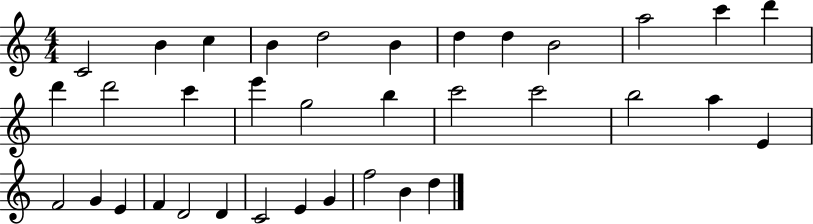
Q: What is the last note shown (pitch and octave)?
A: D5